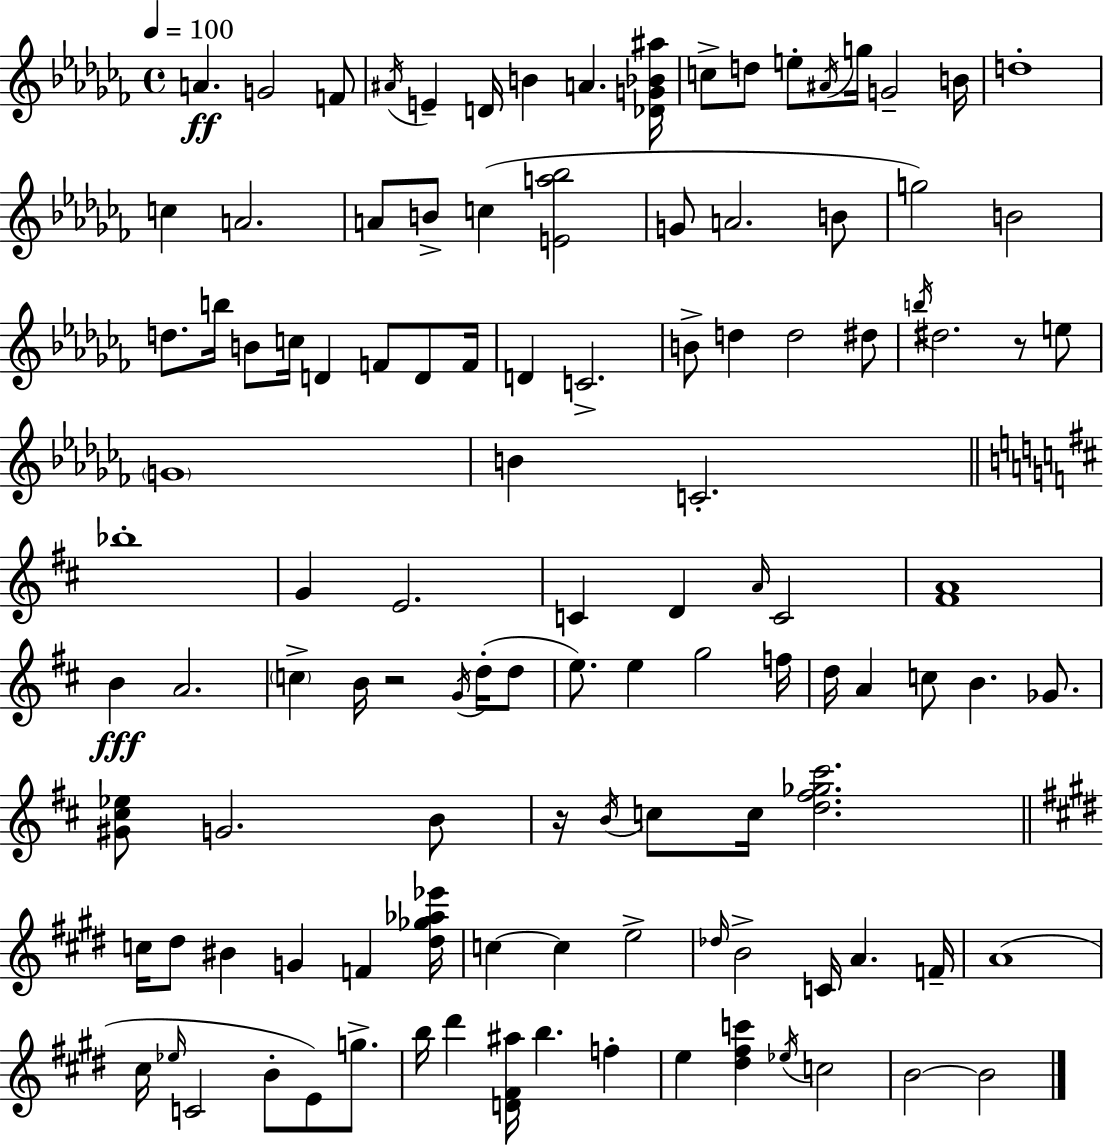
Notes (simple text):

A4/q. G4/h F4/e {A#4/s} E4/q D4/s B4/q A4/q. [Db4,G4,Bb4,A#5]/s C5/e D5/e E5/e {A#4/s} G5/s G4/h B4/s D5/w C5/q A4/h. A4/e B4/e C5/q [E4,A5,Bb5]/h G4/e A4/h. B4/e G5/h B4/h D5/e. B5/s B4/e C5/s D4/q F4/e D4/e F4/s D4/q C4/h. B4/e D5/q D5/h D#5/e {B5/s} D#5/h. R/e E5/e G4/w B4/q C4/h. Bb5/w G4/q E4/h. C4/q D4/q {A4/s} C4/h [F#4,A4]/w B4/q A4/h. C5/q B4/s R/h {G4/s} D5/s D5/e E5/e. E5/q G5/h F5/s D5/s A4/q C5/e B4/q. Gb4/e. [G#4,C#5,Eb5]/e G4/h. B4/e R/s {B4/s} C5/e C5/s [D5,F#5,Gb5,C#6]/h. C5/s D#5/e B#4/q G4/q F4/q [D#5,Gb5,Ab5,Eb6]/s C5/q C5/q E5/h {Db5/s} B4/h C4/s A4/q. F4/s A4/w C#5/s {Eb5/s} C4/h B4/e E4/e G5/e. B5/s D#6/q [D4,F#4,A#5]/s B5/q. F5/q E5/q [D#5,F#5,C6]/q {Eb5/s} C5/h B4/h B4/h